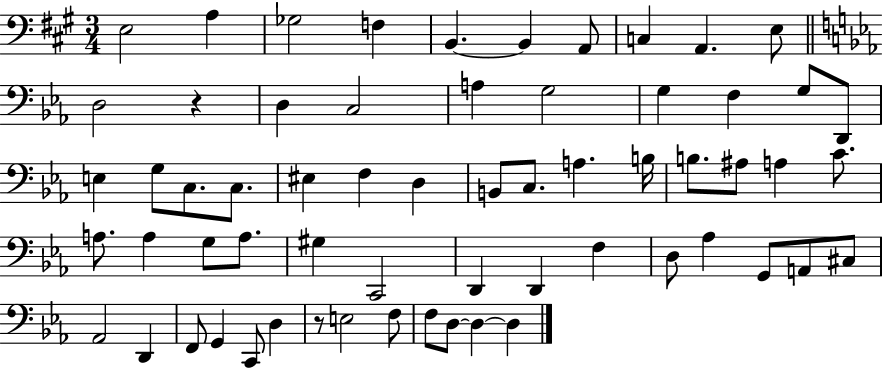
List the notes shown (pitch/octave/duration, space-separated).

E3/h A3/q Gb3/h F3/q B2/q. B2/q A2/e C3/q A2/q. E3/e D3/h R/q D3/q C3/h A3/q G3/h G3/q F3/q G3/e D2/e E3/q G3/e C3/e. C3/e. E#3/q F3/q D3/q B2/e C3/e. A3/q. B3/s B3/e. A#3/e A3/q C4/e. A3/e. A3/q G3/e A3/e. G#3/q C2/h D2/q D2/q F3/q D3/e Ab3/q G2/e A2/e C#3/e Ab2/h D2/q F2/e G2/q C2/e D3/q R/e E3/h F3/e F3/e D3/e D3/q D3/q